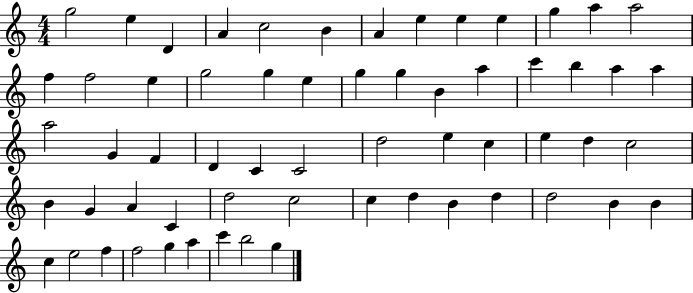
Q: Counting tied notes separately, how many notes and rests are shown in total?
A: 61